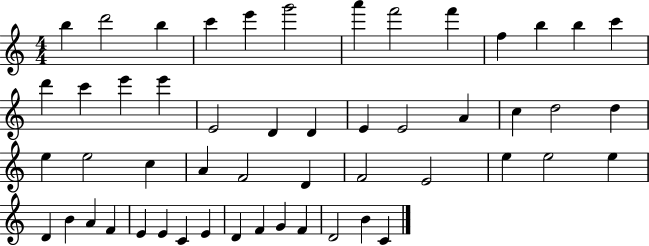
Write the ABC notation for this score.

X:1
T:
M:4/4
L:1/8
K:C
b2 d'4 b2 | c'2 e'2 g'4 | a'2 f'4 f'2 | f2 b2 b2 c'2 |
d'2 c'2 e'2 e'2 | E4 D2 D2 | E2 E4 A2 | c2 d4 d2 |
e2 e4 c2 | A2 F4 D2 | F4 E4 | e2 e4 e2 |
D2 B2 A2 F2 | E2 E2 C2 E2 | D2 F2 G2 F2 | D4 B2 C2 |]